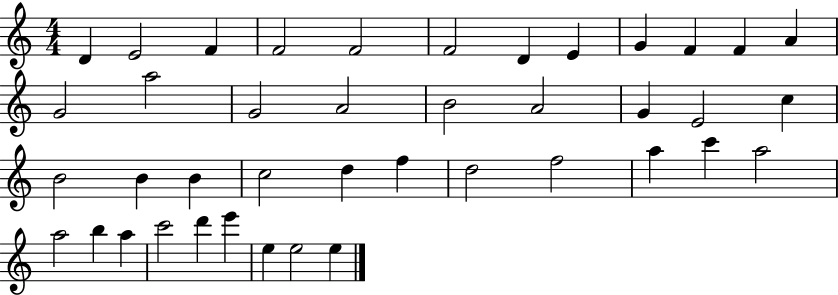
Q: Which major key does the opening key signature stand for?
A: C major